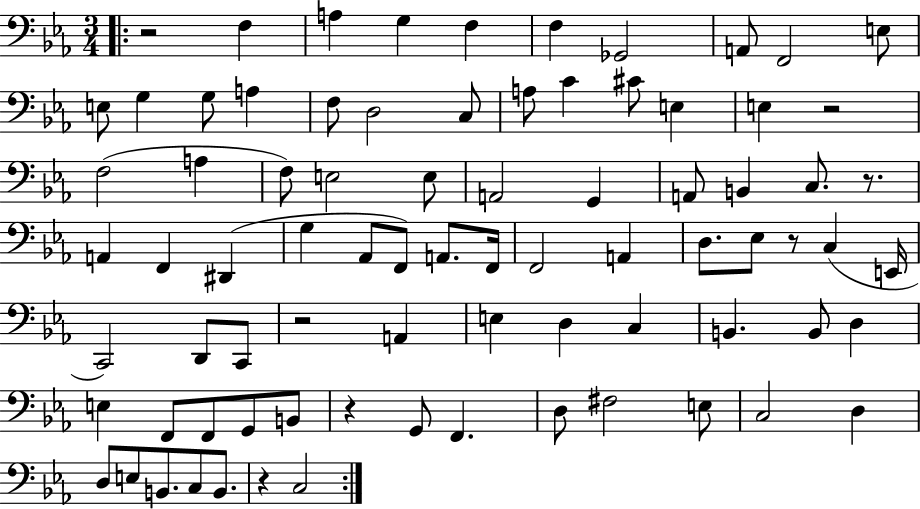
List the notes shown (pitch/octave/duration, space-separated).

R/h F3/q A3/q G3/q F3/q F3/q Gb2/h A2/e F2/h E3/e E3/e G3/q G3/e A3/q F3/e D3/h C3/e A3/e C4/q C#4/e E3/q E3/q R/h F3/h A3/q F3/e E3/h E3/e A2/h G2/q A2/e B2/q C3/e. R/e. A2/q F2/q D#2/q G3/q Ab2/e F2/e A2/e. F2/s F2/h A2/q D3/e. Eb3/e R/e C3/q E2/s C2/h D2/e C2/e R/h A2/q E3/q D3/q C3/q B2/q. B2/e D3/q E3/q F2/e F2/e G2/e B2/e R/q G2/e F2/q. D3/e F#3/h E3/e C3/h D3/q D3/e E3/e B2/e. C3/e B2/e. R/q C3/h